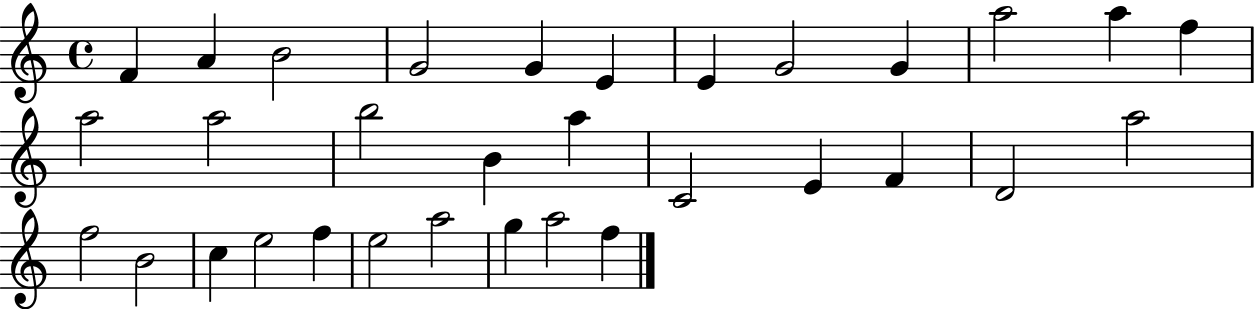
F4/q A4/q B4/h G4/h G4/q E4/q E4/q G4/h G4/q A5/h A5/q F5/q A5/h A5/h B5/h B4/q A5/q C4/h E4/q F4/q D4/h A5/h F5/h B4/h C5/q E5/h F5/q E5/h A5/h G5/q A5/h F5/q